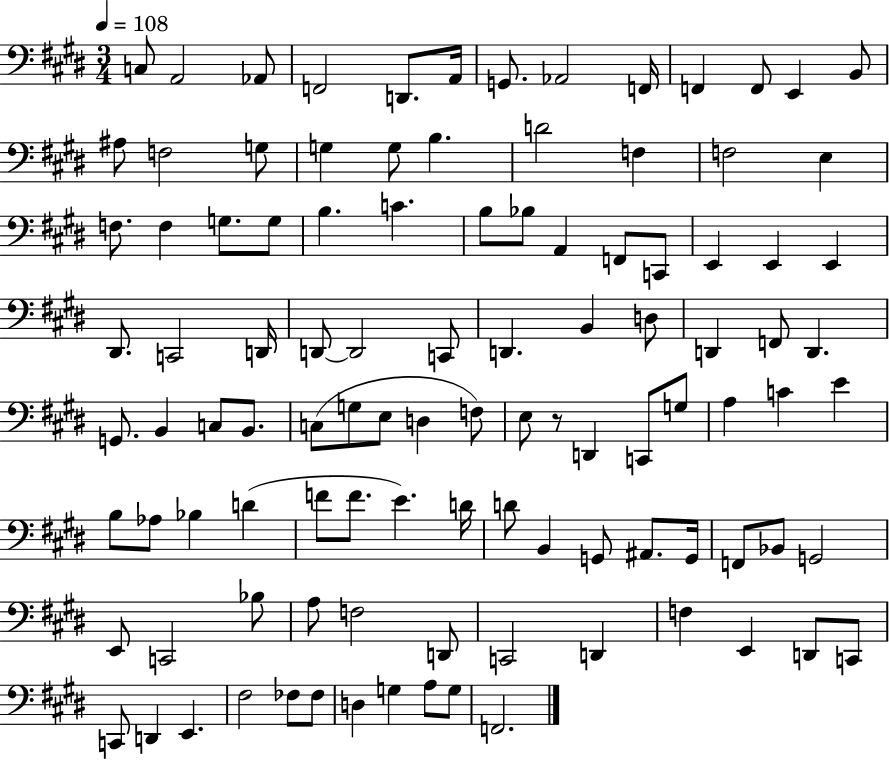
{
  \clef bass
  \numericTimeSignature
  \time 3/4
  \key e \major
  \tempo 4 = 108
  c8 a,2 aes,8 | f,2 d,8. a,16 | g,8. aes,2 f,16 | f,4 f,8 e,4 b,8 | \break ais8 f2 g8 | g4 g8 b4. | d'2 f4 | f2 e4 | \break f8. f4 g8. g8 | b4. c'4. | b8 bes8 a,4 f,8 c,8 | e,4 e,4 e,4 | \break dis,8. c,2 d,16 | d,8~ d,2 c,8 | d,4. b,4 d8 | d,4 f,8 d,4. | \break g,8. b,4 c8 b,8. | c8( g8 e8 d4 f8) | e8 r8 d,4 c,8 g8 | a4 c'4 e'4 | \break b8 aes8 bes4 d'4( | f'8 f'8. e'4.) d'16 | d'8 b,4 g,8 ais,8. g,16 | f,8 bes,8 g,2 | \break e,8 c,2 bes8 | a8 f2 d,8 | c,2 d,4 | f4 e,4 d,8 c,8 | \break c,8 d,4 e,4. | fis2 fes8 fes8 | d4 g4 a8 g8 | f,2. | \break \bar "|."
}